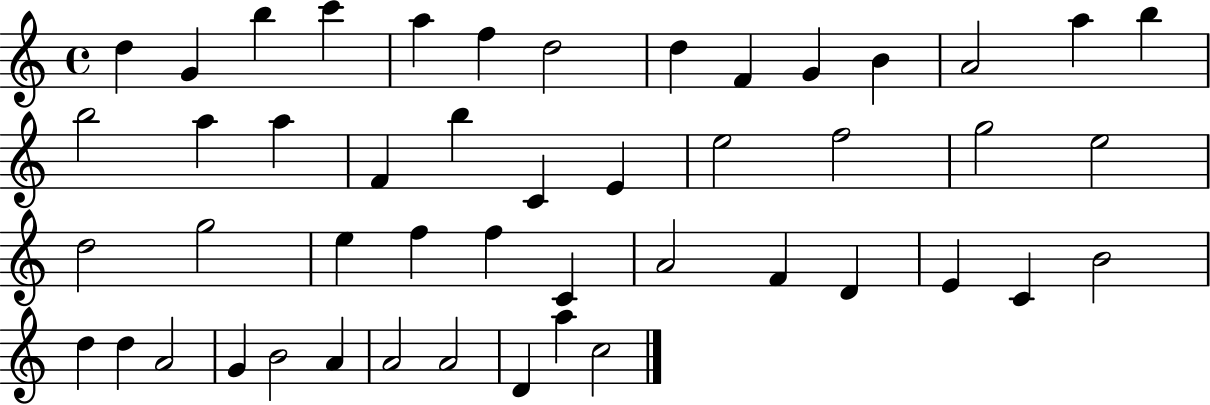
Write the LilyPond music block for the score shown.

{
  \clef treble
  \time 4/4
  \defaultTimeSignature
  \key c \major
  d''4 g'4 b''4 c'''4 | a''4 f''4 d''2 | d''4 f'4 g'4 b'4 | a'2 a''4 b''4 | \break b''2 a''4 a''4 | f'4 b''4 c'4 e'4 | e''2 f''2 | g''2 e''2 | \break d''2 g''2 | e''4 f''4 f''4 c'4 | a'2 f'4 d'4 | e'4 c'4 b'2 | \break d''4 d''4 a'2 | g'4 b'2 a'4 | a'2 a'2 | d'4 a''4 c''2 | \break \bar "|."
}